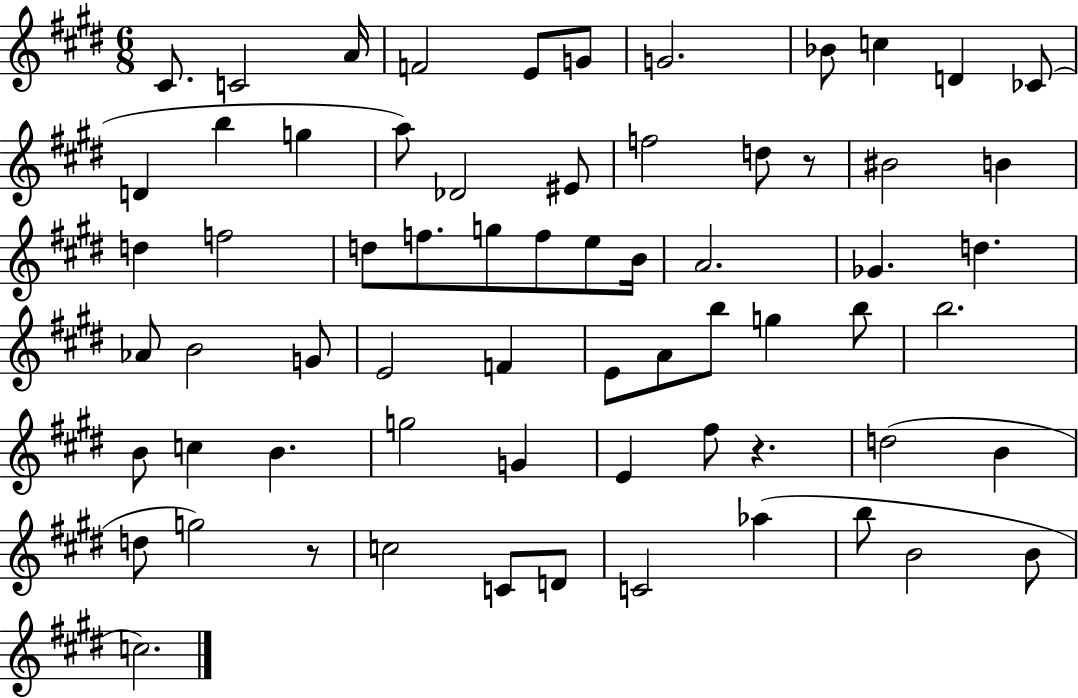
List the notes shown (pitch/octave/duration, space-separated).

C#4/e. C4/h A4/s F4/h E4/e G4/e G4/h. Bb4/e C5/q D4/q Cb4/e D4/q B5/q G5/q A5/e Db4/h E#4/e F5/h D5/e R/e B#4/h B4/q D5/q F5/h D5/e F5/e. G5/e F5/e E5/e B4/s A4/h. Gb4/q. D5/q. Ab4/e B4/h G4/e E4/h F4/q E4/e A4/e B5/e G5/q B5/e B5/h. B4/e C5/q B4/q. G5/h G4/q E4/q F#5/e R/q. D5/h B4/q D5/e G5/h R/e C5/h C4/e D4/e C4/h Ab5/q B5/e B4/h B4/e C5/h.